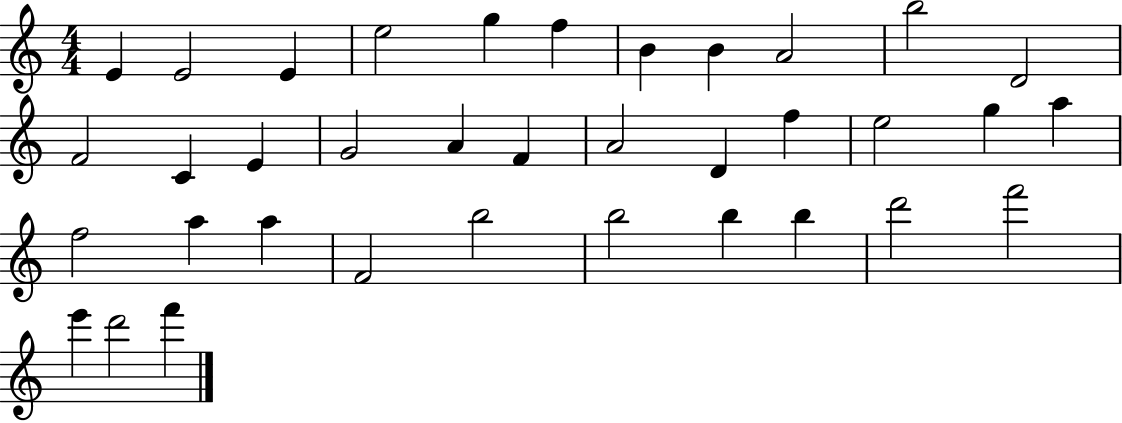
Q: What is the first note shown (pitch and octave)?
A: E4